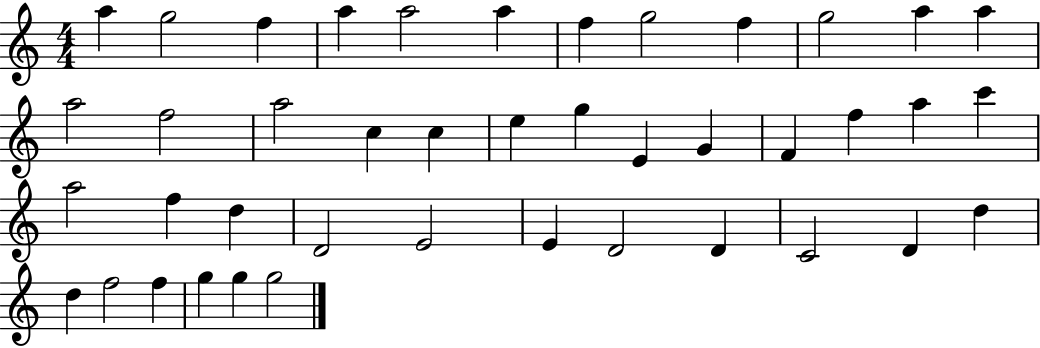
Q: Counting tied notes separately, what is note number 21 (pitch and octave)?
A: G4